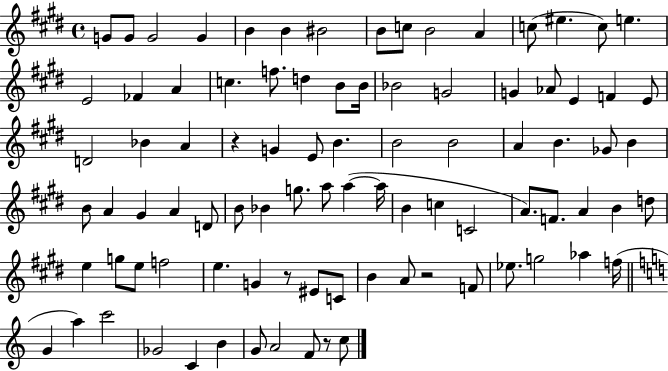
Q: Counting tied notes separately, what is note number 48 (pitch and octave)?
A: B4